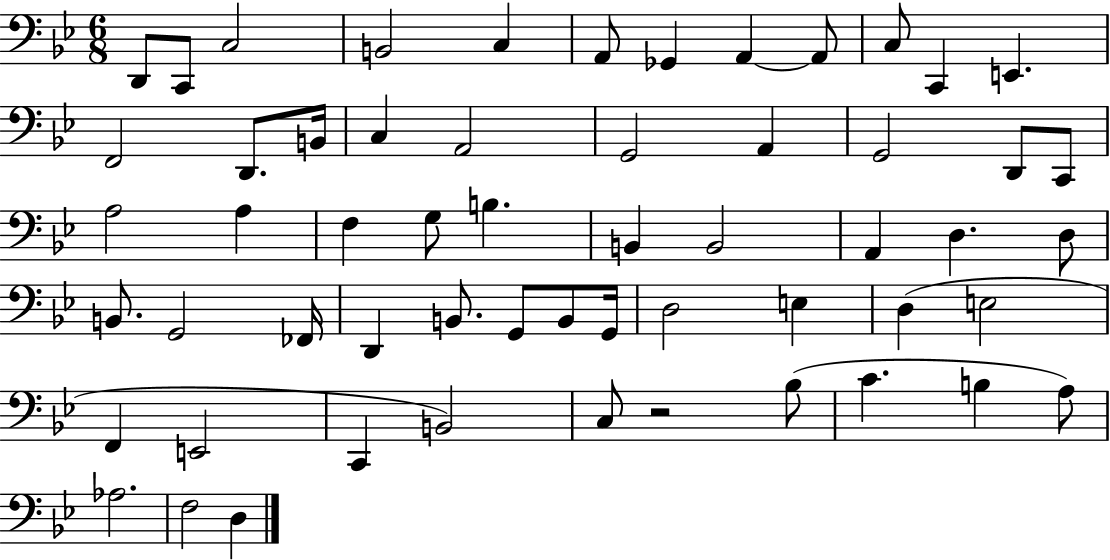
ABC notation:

X:1
T:
M:6/8
L:1/8
K:Bb clef=bass
D,, C,, C,4 | =B,,4 C,2 | A,, _G,,2 A,,2- A,, | C, C,,2 =E,,3 |
F,,4 D,,3/2 =B,,/2 | C,2 A,,4 | G,,4 A,,2 | G,,4 D,, C,, |
A,4 A,2 | F,2 G, =B,3 | =B,,2 =B,,4 | A,,2 D,3 D, |
=B,,3/2 G,,4 _F,,/2 | D,,2 =B,,3/2 G,, =B,, G,,/2 | D,4 =E,2 | (D,2 =E,4 |
F,,2 =E,,4 | C,,2 =B,,4) | C, z4 (B, | C3 =B,2 A,) |
_A,6 | F,4 D,2 |]